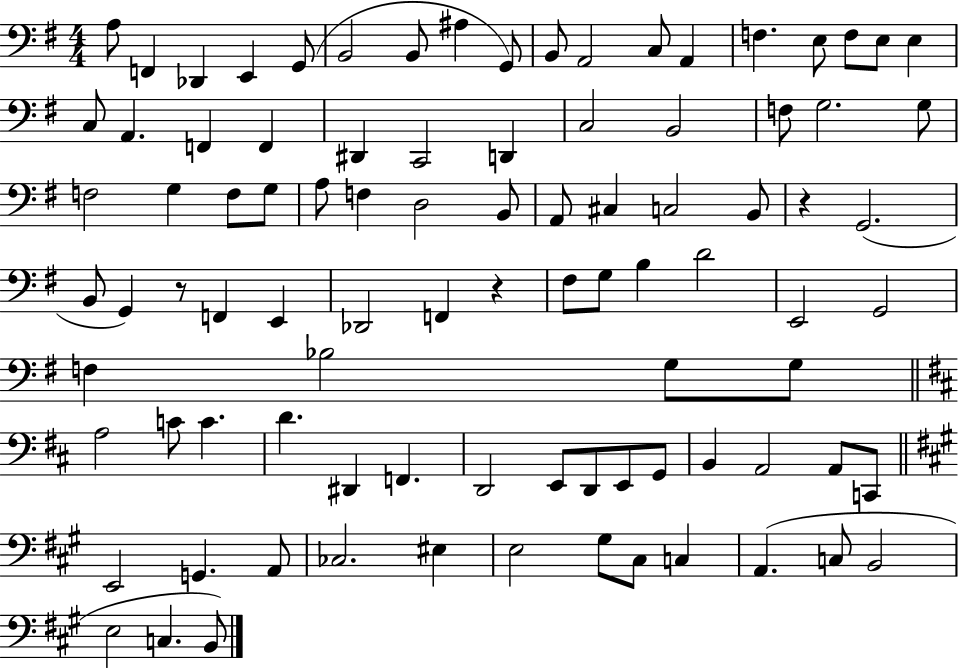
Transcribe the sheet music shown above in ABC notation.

X:1
T:
M:4/4
L:1/8
K:G clef=bass
A, =F,,2 _D,,2 E,,2 (G,, | B,,4 B,, ^A,2 G,,) | B,, A,,4 C, A,,2 | =F,3 E, =F, E, E,2 |
C, A,,3 =F,,2 =F,,2 | ^D,,2 C,,4 =D,,2 | C,4 B,,4 | =F, G,6 G, |
=F,4 G,2 =F, G, | A, =F,2 D,4 B,, | A,, ^C,2 =C,4 B,, | z2 (G,,6 |
B,, G,,2) z =F,,2 E,,2 | _D,,4 =F,,2 z2 | F, G, B,2 D4 | E,,4 G,,4 |
=F,2 _B,4 G, G, ||
K:D clef=bass
A,4 =C =C3 | D3 ^D,,2 =F,,3 | D,,4 E,, D,, E,, G,, | B,,2 A,,4 A,, =C,, ||
K:A clef=bass
E,,4 =G,,3 A,, | _C,6 ^E,2 | E,4 G, C, =C,2 | (A,,3 =C, B,,4 |
E,4 =C,3 B,,) |]